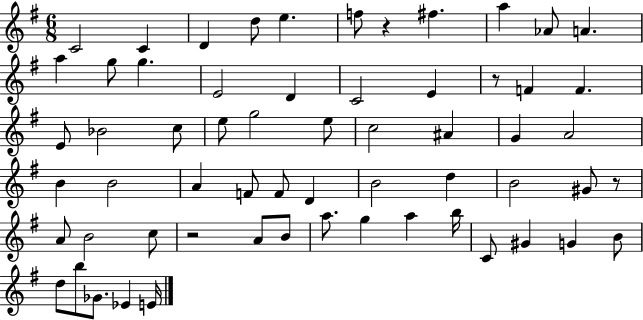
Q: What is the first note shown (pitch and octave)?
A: C4